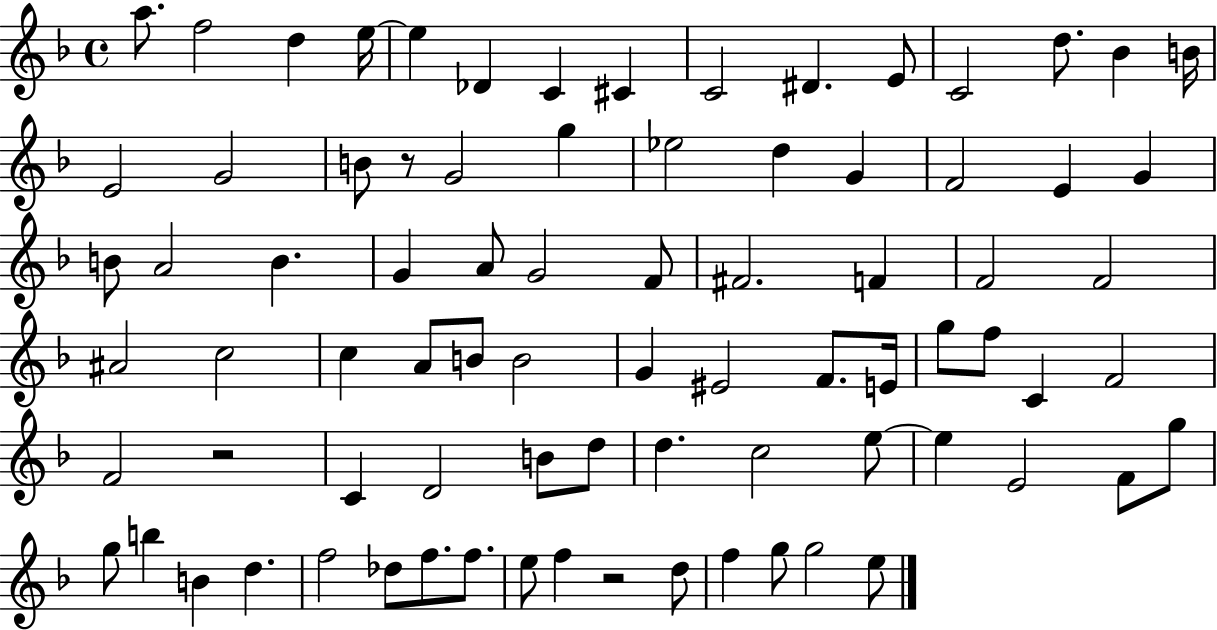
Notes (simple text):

A5/e. F5/h D5/q E5/s E5/q Db4/q C4/q C#4/q C4/h D#4/q. E4/e C4/h D5/e. Bb4/q B4/s E4/h G4/h B4/e R/e G4/h G5/q Eb5/h D5/q G4/q F4/h E4/q G4/q B4/e A4/h B4/q. G4/q A4/e G4/h F4/e F#4/h. F4/q F4/h F4/h A#4/h C5/h C5/q A4/e B4/e B4/h G4/q E#4/h F4/e. E4/s G5/e F5/e C4/q F4/h F4/h R/h C4/q D4/h B4/e D5/e D5/q. C5/h E5/e E5/q E4/h F4/e G5/e G5/e B5/q B4/q D5/q. F5/h Db5/e F5/e. F5/e. E5/e F5/q R/h D5/e F5/q G5/e G5/h E5/e